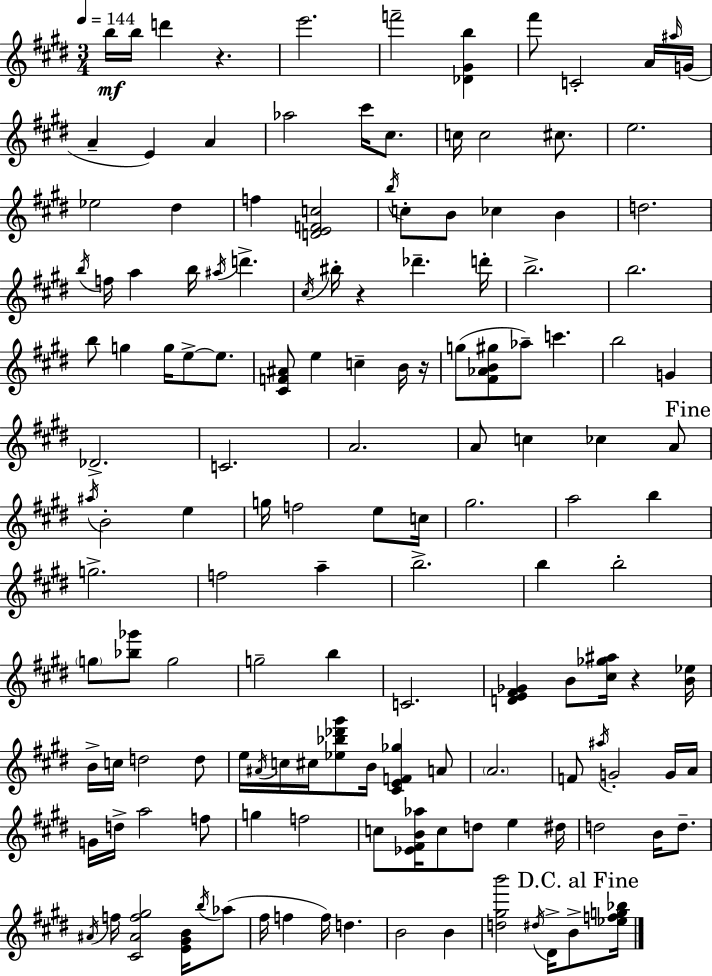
B5/s B5/s D6/q R/q. E6/h. F6/h [Db4,G#4,B5]/q F#6/e C4/h A4/s {A#5/s} G4/s A4/q E4/q A4/q Ab5/h C#6/s C#5/e. C5/s C5/h C#5/e. E5/h. Eb5/h D#5/q F5/q [D4,E4,F4,C5]/h {B5/s} C5/e B4/e Cb5/q B4/q D5/h. {B5/s} F5/s A5/q B5/s {A#5/s} D6/q. {C#5/s} B#5/s R/q Db6/q. D6/s B5/h. B5/h. B5/e G5/q G5/s E5/e E5/e. [C#4,F4,A#4]/e E5/q C5/q B4/s R/s G5/e [F#4,Ab4,B4,G#5]/e Ab5/e C6/q. B5/h G4/q Db4/h. C4/h. A4/h. A4/e C5/q Cb5/q A4/e {A#5/s} B4/h E5/q G5/s F5/h E5/e C5/s G#5/h. A5/h B5/q G5/h. F5/h A5/q B5/h. B5/q B5/h G5/e [Bb5,Gb6]/e G5/h G5/h B5/q C4/h. [D4,E4,F#4,Gb4]/q B4/e [C#5,Gb5,A#5]/s R/q [B4,Eb5]/s B4/s C5/s D5/h D5/e E5/s {A#4/s} C5/s C#5/s [Eb5,Bb5,Db6,G#6]/e B4/s [C#4,E4,F4,Gb5]/q A4/e A4/h. F4/e {A#5/s} G4/h G4/s A4/s G4/s D5/s A5/h F5/e G5/q F5/h C5/e [Eb4,F#4,B4,Ab5]/s C5/e D5/e E5/q D#5/s D5/h B4/s D5/e. {A#4/s} F5/s [C#4,A#4,F5,G#5]/h [E4,G#4,B4]/s {B5/s} Ab5/e F#5/s F5/q F5/s D5/q. B4/h B4/q [D5,G#5,B6]/h {D#5/s} D#4/s B4/e [Eb5,F5,G5,Bb5]/s